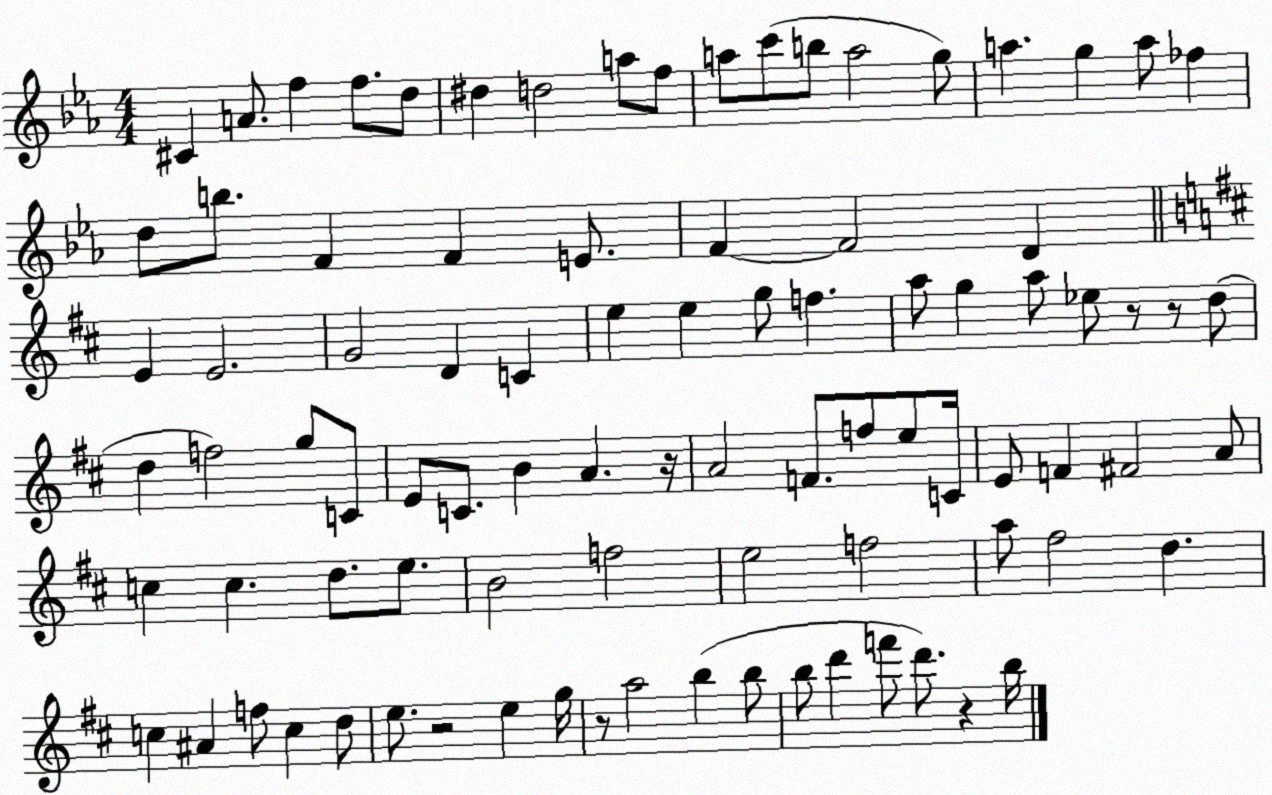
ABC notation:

X:1
T:
M:4/4
L:1/8
K:Eb
^C2 =A3/2 f2 f3/2 d | ^d2 =d4 =a f | =a (c' =b =a4 g) | =a3 g2 =a _f2 |
d =b3/2 F2 F2 =E3/2 | F2- F4 D2 ||
K:Bm
E2 E6 | G4 D2 =C2 | e2 e2 g =f3 | a g2 a _e z z (d |
d2 =f4) g =C | E =C3/2 B2 A3 z/2 | A4 =F3/2 =f e =C/2 | E =F2 ^F4 A |
=c2 =c3 d3/2 e3/2 | B4 =f4 | e4 =f4 | a f4 d3 |
=c2 ^A2 =f =c2 d | e3/2 z4 e2 g/2 | z a4 (b2 b | b d'2 =f' d'3/2) z2 b/2 |]